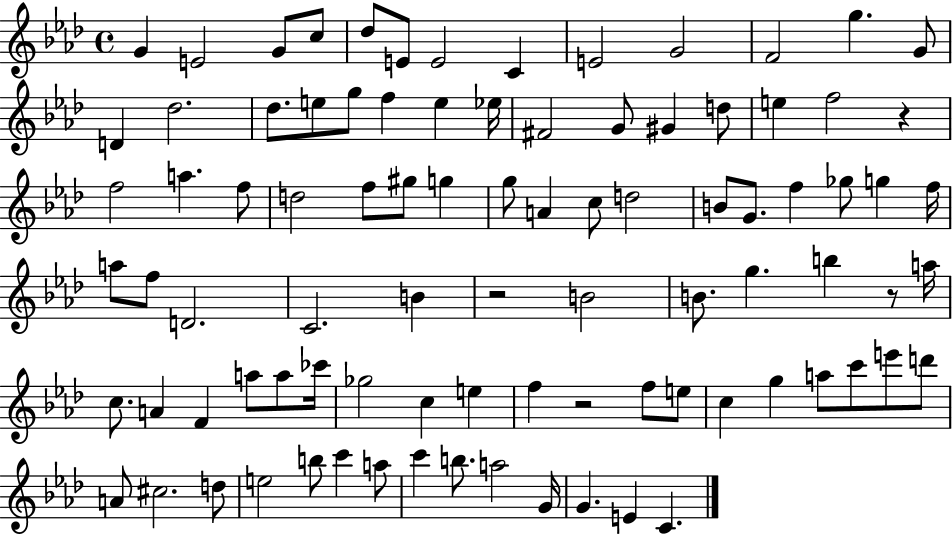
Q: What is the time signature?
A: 4/4